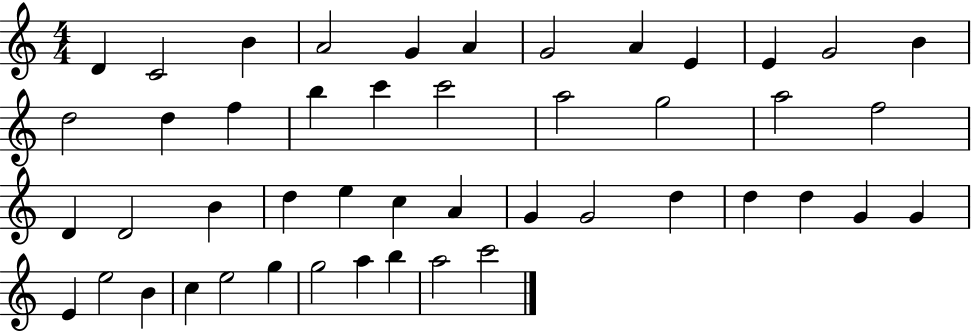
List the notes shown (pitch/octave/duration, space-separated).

D4/q C4/h B4/q A4/h G4/q A4/q G4/h A4/q E4/q E4/q G4/h B4/q D5/h D5/q F5/q B5/q C6/q C6/h A5/h G5/h A5/h F5/h D4/q D4/h B4/q D5/q E5/q C5/q A4/q G4/q G4/h D5/q D5/q D5/q G4/q G4/q E4/q E5/h B4/q C5/q E5/h G5/q G5/h A5/q B5/q A5/h C6/h